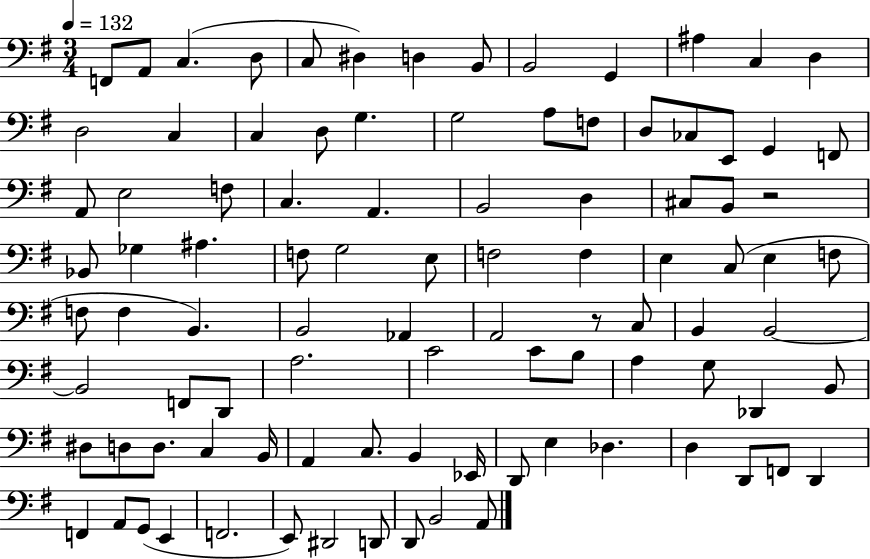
X:1
T:
M:3/4
L:1/8
Q:1/4=132
K:G clef=bass
=F,, A,, (C,3 D, | C, ^D,2) =D,2 B,, | B,,4 G,,2 | ^A,2 C,2 D,2 |
D,4 C,2 | C,2 D, G,3 | G,4 A, =F, | D, _C, E,, G,,2 =F,, |
A,, E,4 =F, | C,3 A,,3 | B,,4 D,2 | ^C, B,, z4 |
_B,, _G,2 ^A,3 | =F, G,4 E, | =F,4 =F,2 | E,2 (C, E,2 =F, |
=F, =F,2 B,,3) | B,,4 _A,,2 | A,,4 z C, | B,,2 B,,4- |
B,,4 =F,, D,, | A,6 | C4 C B, | A,2 G, _D,,2 B,, |
^D, =D, =D,3/2 C,2 B,,/2 | A,,2 C,3/2 B,,2 _E,,/2 | D,, E,2 _D,3 | D,2 D,, =F,, D,,2 |
=F,,2 A,, (G,, E,,2 | =F,,6 | E,,) ^D,,4 =D,, | D,, B,,4 A,, |]